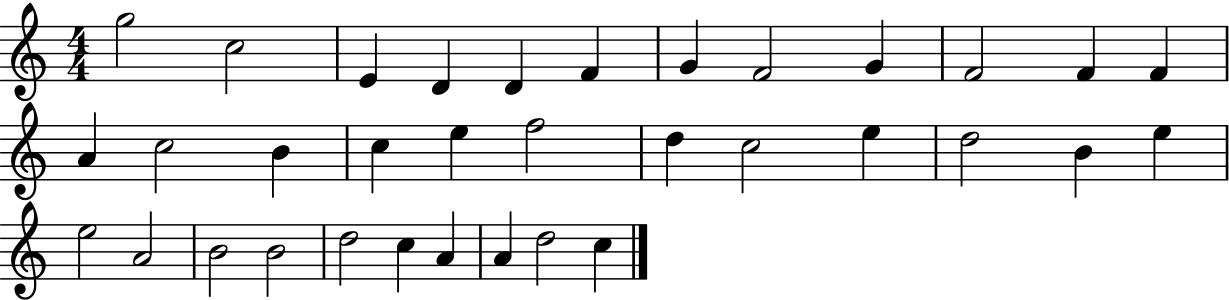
G5/h C5/h E4/q D4/q D4/q F4/q G4/q F4/h G4/q F4/h F4/q F4/q A4/q C5/h B4/q C5/q E5/q F5/h D5/q C5/h E5/q D5/h B4/q E5/q E5/h A4/h B4/h B4/h D5/h C5/q A4/q A4/q D5/h C5/q